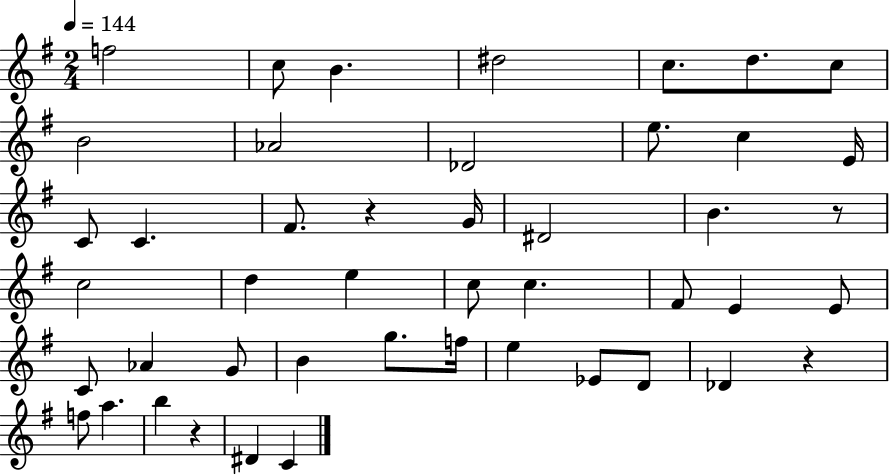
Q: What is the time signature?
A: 2/4